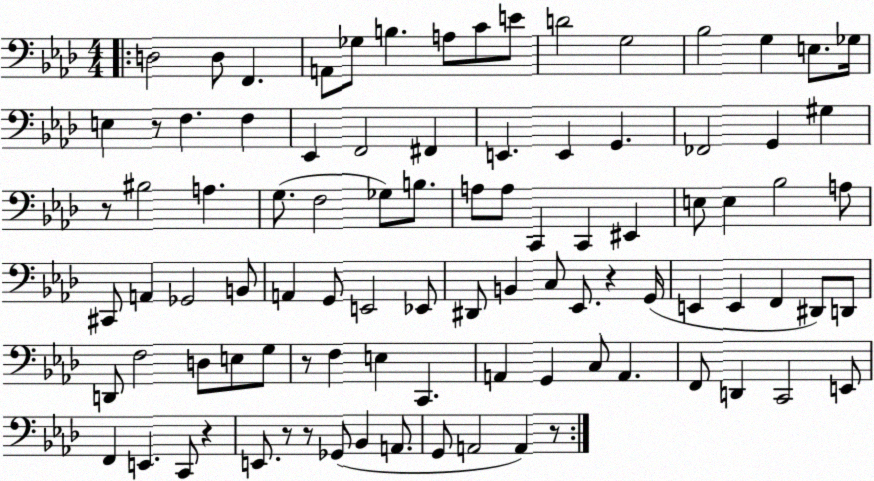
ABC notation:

X:1
T:
M:4/4
L:1/8
K:Ab clef=bass
|: =D,4 =D, F,,3 | =A,, _G, =B,3 =A, C =E | =D4 G,4 | B,4 G,2 =E,3/2 _G,/2 |
=E,2 z F,3 F,2 | E,,2 F,,4 ^F,,2 | =E,,3 =E,,2 G,,3 | _F,,4 G,,2 ^G,2 |
z ^B,4 =A,3 | (G,3/2 F,4 _G,) =B,3/2 | =A, =A, C,,2 C,,2 ^E,,2 | =E, =E,2 B,4 =A, |
^C,, =A,,2 _G,,4 =B,, | =A,,2 G,, =E,,4 _E,, | ^D,, =B,,2 C, E,,3/2 z2 (G,,/2 | =E,,2 =E,,2 F,,2 ^D,,) =D,, |
=D,, F,4 =D, =E, G, | z F,2 =E,2 C,,3 | =A,,2 G,,2 C, =A,,3 | F,, =D,,2 C,,4 =E,, |
F,,2 =E,,3 C,, z2 | =E,,3/2 z z (_G,, B,,2 =A,,3/2 | G,, =A,,4 =A,,2) z :|